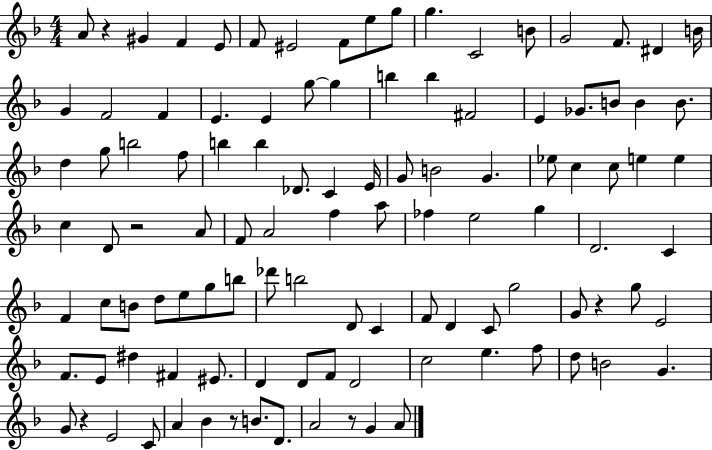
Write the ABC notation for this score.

X:1
T:
M:4/4
L:1/8
K:F
A z2 ^G2 F2 E | F ^E4 F =e g | g3 C4 =B | G4 F3/2 ^D2 =B/2 |
G2 F4 F2 | E3 E2 g- g2 | =b2 =b2 ^F4 | E2 _G3/2 =B =B2 =B3/2 |
d2 g =b4 f | =b2 =b2 _D3/2 C2 E/2 | G =B4 G3 | _e c2 c =e2 =e2 |
c2 D z4 A | F A4 f2 a | _f2 e4 g2 | D6 C2 |
F2 c =B d e g =b | _d' =b4 =D C2 | F D2 C g4 | G z2 g E4 |
F3/2 E ^d2 ^F2 ^E3/2 | D2 D F D4 | c4 e3 f | d =B4 G3 |
G z2 E4 C | A2 B2 z =B3/2 D3/2 | A4 z G2 A |]